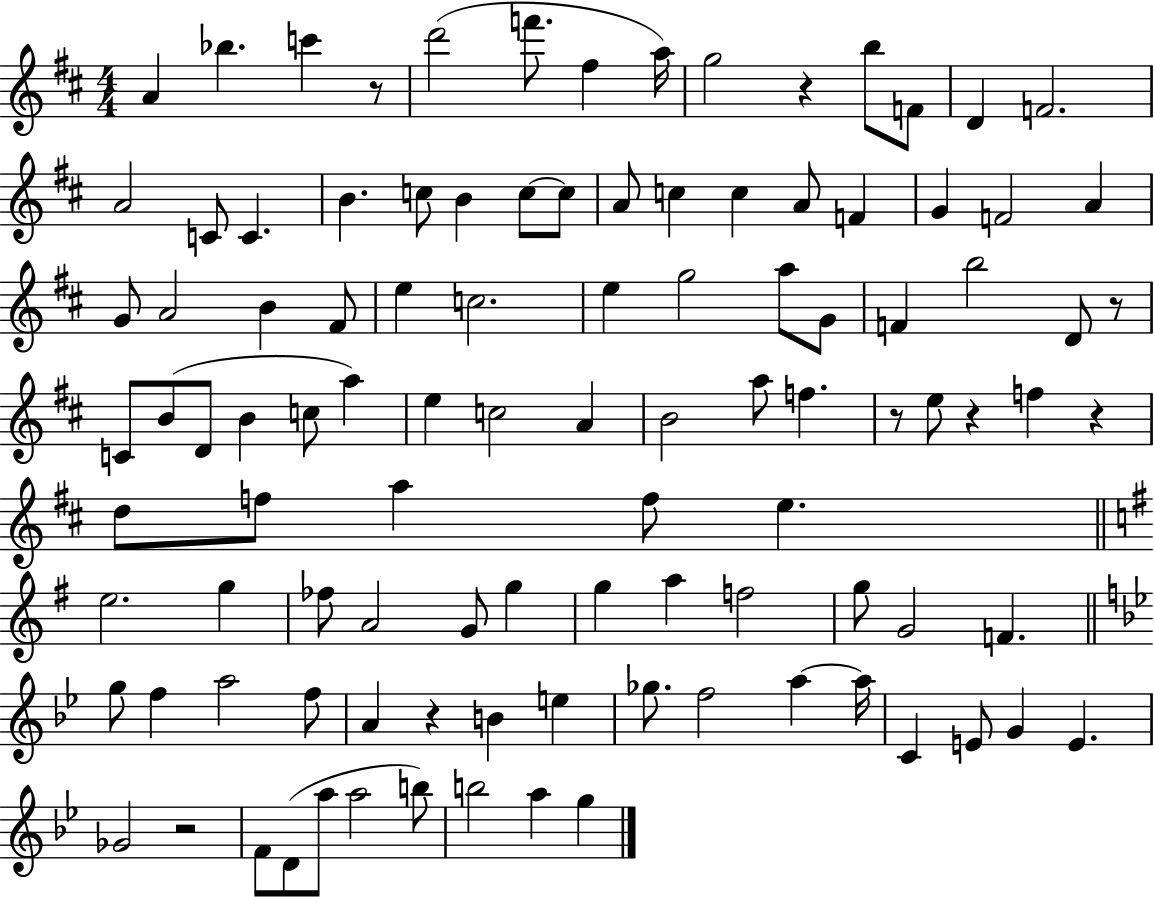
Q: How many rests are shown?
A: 8